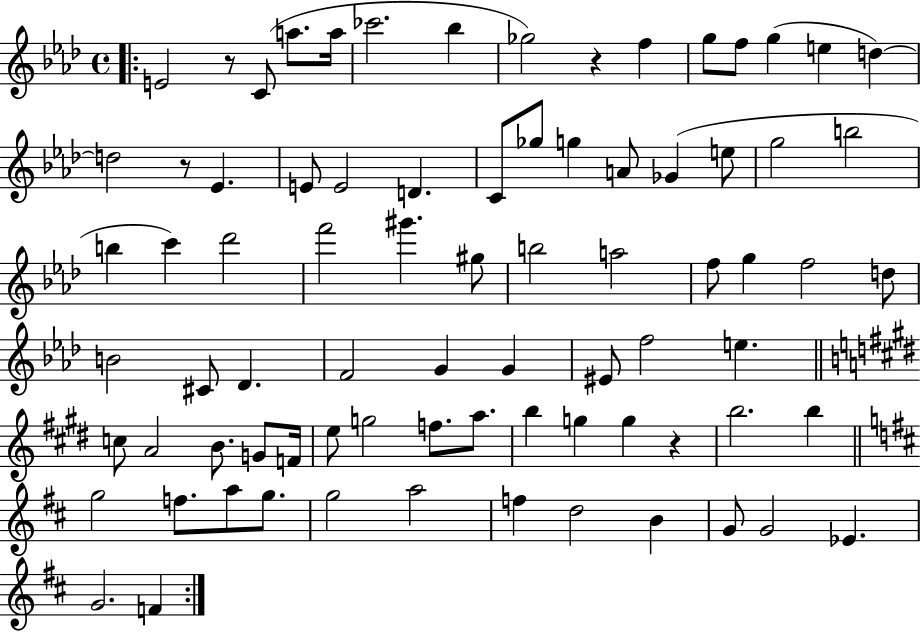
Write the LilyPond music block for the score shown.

{
  \clef treble
  \time 4/4
  \defaultTimeSignature
  \key aes \major
  \repeat volta 2 { \bar ".|:" e'2 r8 c'8( a''8. a''16 | ces'''2. bes''4 | ges''2) r4 f''4 | g''8 f''8 g''4( e''4 d''4~) | \break d''2 r8 ees'4. | e'8 e'2 d'4. | c'8 ges''8 g''4 a'8 ges'4( e''8 | g''2 b''2 | \break b''4 c'''4) des'''2 | f'''2 gis'''4. gis''8 | b''2 a''2 | f''8 g''4 f''2 d''8 | \break b'2 cis'8 des'4. | f'2 g'4 g'4 | eis'8 f''2 e''4. | \bar "||" \break \key e \major c''8 a'2 b'8. g'8 f'16 | e''8 g''2 f''8. a''8. | b''4 g''4 g''4 r4 | b''2. b''4 | \break \bar "||" \break \key b \minor g''2 f''8. a''8 g''8. | g''2 a''2 | f''4 d''2 b'4 | g'8 g'2 ees'4. | \break g'2. f'4 | }
}